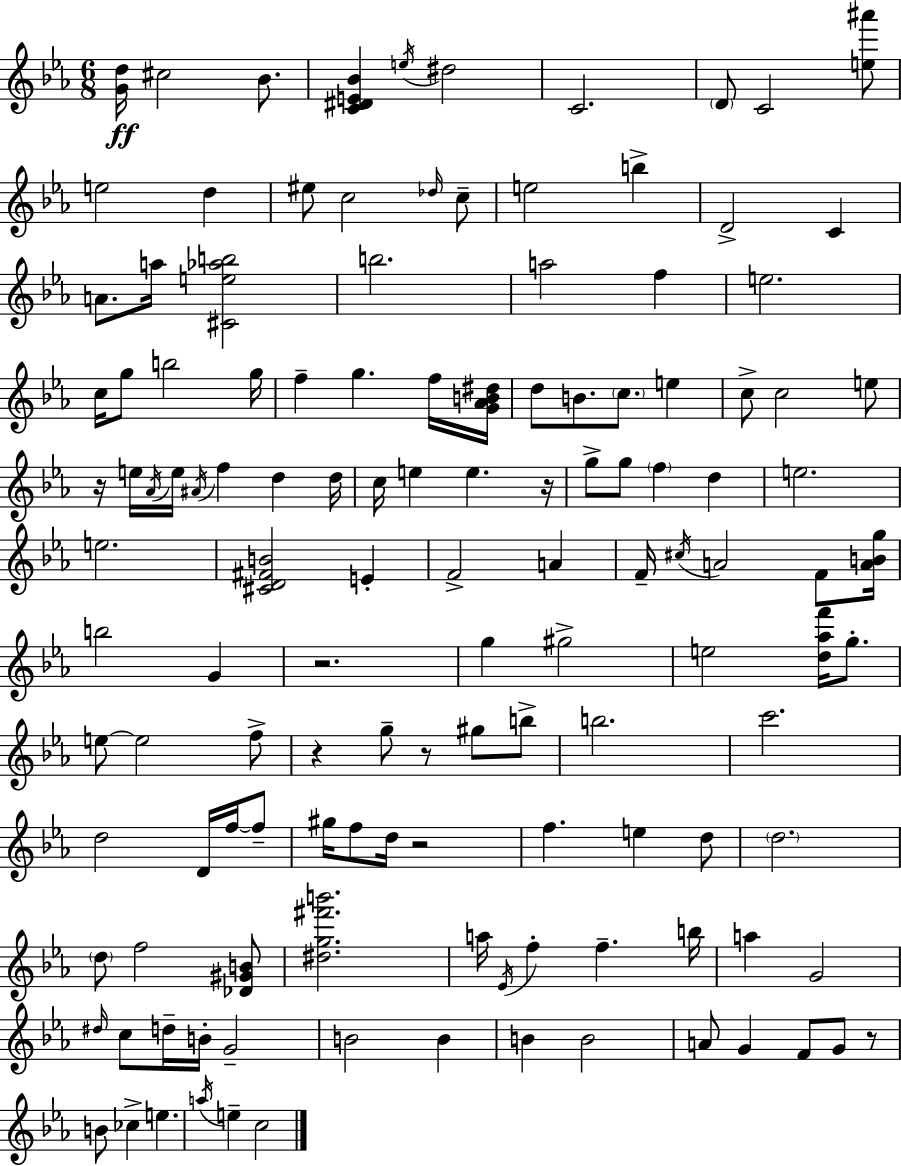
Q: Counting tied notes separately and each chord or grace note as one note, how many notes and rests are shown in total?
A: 130